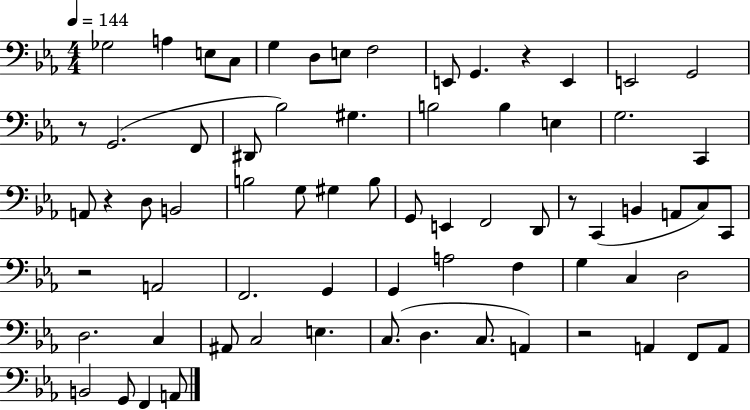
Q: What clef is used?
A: bass